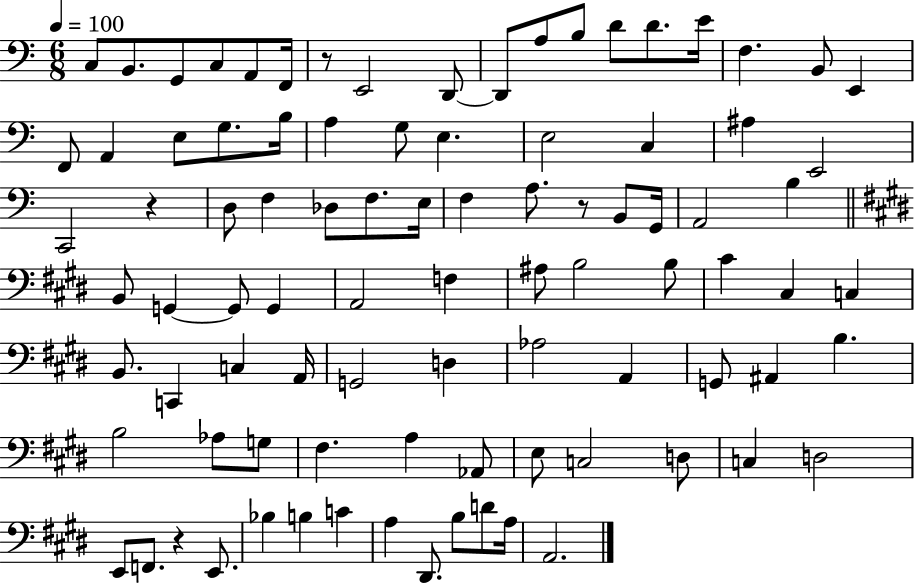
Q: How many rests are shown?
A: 4